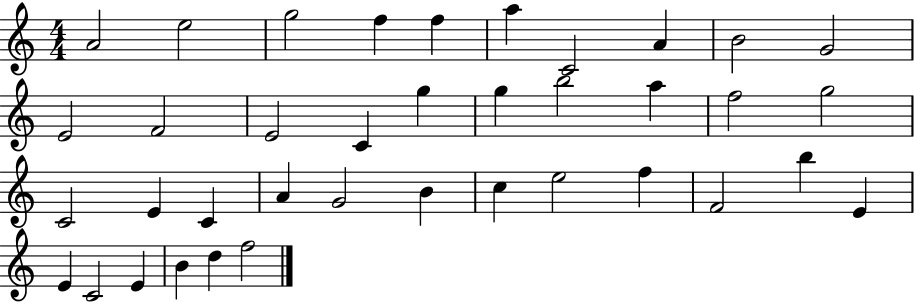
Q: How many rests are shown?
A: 0